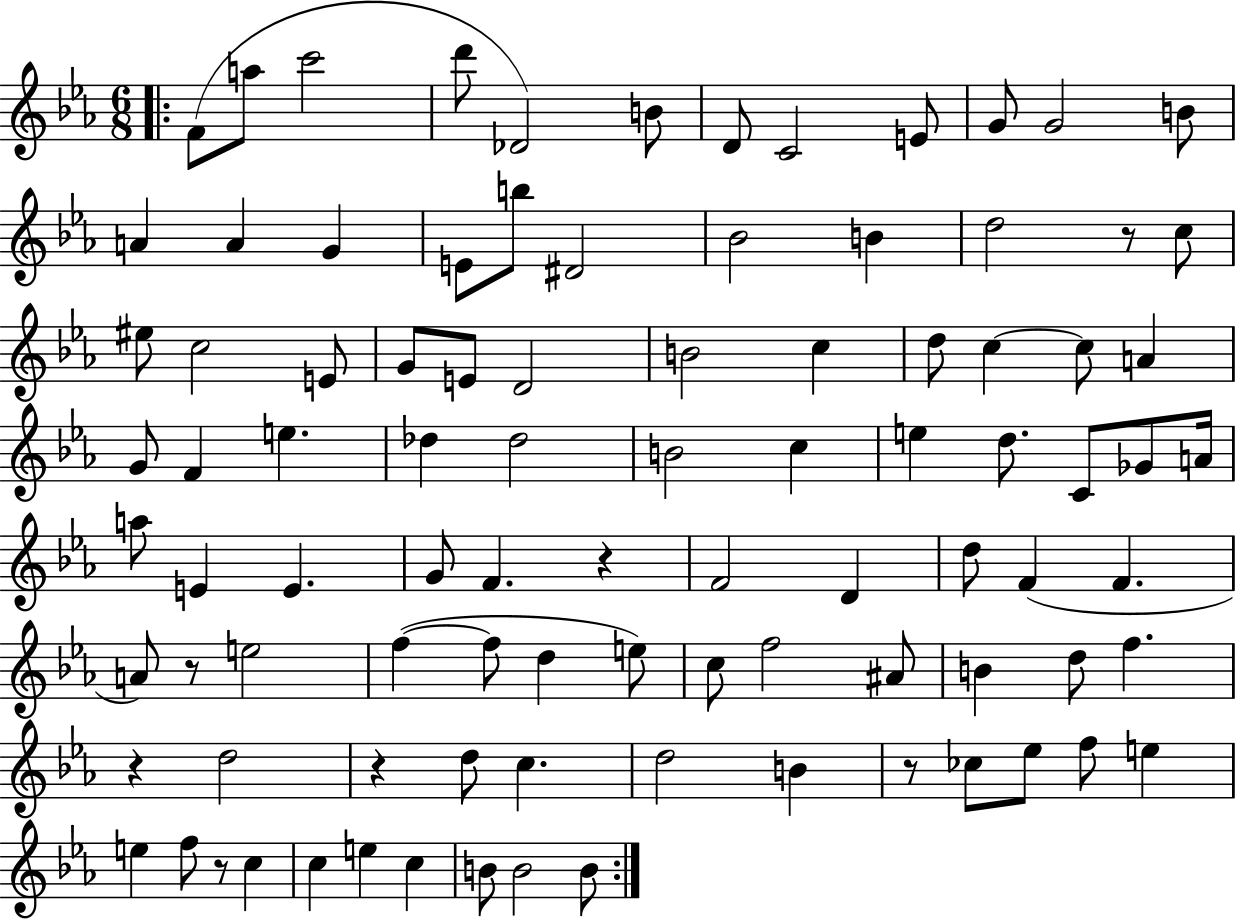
F4/e A5/e C6/h D6/e Db4/h B4/e D4/e C4/h E4/e G4/e G4/h B4/e A4/q A4/q G4/q E4/e B5/e D#4/h Bb4/h B4/q D5/h R/e C5/e E#5/e C5/h E4/e G4/e E4/e D4/h B4/h C5/q D5/e C5/q C5/e A4/q G4/e F4/q E5/q. Db5/q Db5/h B4/h C5/q E5/q D5/e. C4/e Gb4/e A4/s A5/e E4/q E4/q. G4/e F4/q. R/q F4/h D4/q D5/e F4/q F4/q. A4/e R/e E5/h F5/q F5/e D5/q E5/e C5/e F5/h A#4/e B4/q D5/e F5/q. R/q D5/h R/q D5/e C5/q. D5/h B4/q R/e Cb5/e Eb5/e F5/e E5/q E5/q F5/e R/e C5/q C5/q E5/q C5/q B4/e B4/h B4/e